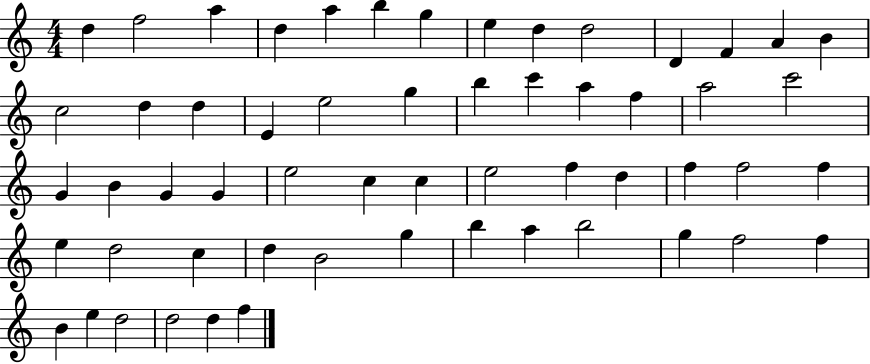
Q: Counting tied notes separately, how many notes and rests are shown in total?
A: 57